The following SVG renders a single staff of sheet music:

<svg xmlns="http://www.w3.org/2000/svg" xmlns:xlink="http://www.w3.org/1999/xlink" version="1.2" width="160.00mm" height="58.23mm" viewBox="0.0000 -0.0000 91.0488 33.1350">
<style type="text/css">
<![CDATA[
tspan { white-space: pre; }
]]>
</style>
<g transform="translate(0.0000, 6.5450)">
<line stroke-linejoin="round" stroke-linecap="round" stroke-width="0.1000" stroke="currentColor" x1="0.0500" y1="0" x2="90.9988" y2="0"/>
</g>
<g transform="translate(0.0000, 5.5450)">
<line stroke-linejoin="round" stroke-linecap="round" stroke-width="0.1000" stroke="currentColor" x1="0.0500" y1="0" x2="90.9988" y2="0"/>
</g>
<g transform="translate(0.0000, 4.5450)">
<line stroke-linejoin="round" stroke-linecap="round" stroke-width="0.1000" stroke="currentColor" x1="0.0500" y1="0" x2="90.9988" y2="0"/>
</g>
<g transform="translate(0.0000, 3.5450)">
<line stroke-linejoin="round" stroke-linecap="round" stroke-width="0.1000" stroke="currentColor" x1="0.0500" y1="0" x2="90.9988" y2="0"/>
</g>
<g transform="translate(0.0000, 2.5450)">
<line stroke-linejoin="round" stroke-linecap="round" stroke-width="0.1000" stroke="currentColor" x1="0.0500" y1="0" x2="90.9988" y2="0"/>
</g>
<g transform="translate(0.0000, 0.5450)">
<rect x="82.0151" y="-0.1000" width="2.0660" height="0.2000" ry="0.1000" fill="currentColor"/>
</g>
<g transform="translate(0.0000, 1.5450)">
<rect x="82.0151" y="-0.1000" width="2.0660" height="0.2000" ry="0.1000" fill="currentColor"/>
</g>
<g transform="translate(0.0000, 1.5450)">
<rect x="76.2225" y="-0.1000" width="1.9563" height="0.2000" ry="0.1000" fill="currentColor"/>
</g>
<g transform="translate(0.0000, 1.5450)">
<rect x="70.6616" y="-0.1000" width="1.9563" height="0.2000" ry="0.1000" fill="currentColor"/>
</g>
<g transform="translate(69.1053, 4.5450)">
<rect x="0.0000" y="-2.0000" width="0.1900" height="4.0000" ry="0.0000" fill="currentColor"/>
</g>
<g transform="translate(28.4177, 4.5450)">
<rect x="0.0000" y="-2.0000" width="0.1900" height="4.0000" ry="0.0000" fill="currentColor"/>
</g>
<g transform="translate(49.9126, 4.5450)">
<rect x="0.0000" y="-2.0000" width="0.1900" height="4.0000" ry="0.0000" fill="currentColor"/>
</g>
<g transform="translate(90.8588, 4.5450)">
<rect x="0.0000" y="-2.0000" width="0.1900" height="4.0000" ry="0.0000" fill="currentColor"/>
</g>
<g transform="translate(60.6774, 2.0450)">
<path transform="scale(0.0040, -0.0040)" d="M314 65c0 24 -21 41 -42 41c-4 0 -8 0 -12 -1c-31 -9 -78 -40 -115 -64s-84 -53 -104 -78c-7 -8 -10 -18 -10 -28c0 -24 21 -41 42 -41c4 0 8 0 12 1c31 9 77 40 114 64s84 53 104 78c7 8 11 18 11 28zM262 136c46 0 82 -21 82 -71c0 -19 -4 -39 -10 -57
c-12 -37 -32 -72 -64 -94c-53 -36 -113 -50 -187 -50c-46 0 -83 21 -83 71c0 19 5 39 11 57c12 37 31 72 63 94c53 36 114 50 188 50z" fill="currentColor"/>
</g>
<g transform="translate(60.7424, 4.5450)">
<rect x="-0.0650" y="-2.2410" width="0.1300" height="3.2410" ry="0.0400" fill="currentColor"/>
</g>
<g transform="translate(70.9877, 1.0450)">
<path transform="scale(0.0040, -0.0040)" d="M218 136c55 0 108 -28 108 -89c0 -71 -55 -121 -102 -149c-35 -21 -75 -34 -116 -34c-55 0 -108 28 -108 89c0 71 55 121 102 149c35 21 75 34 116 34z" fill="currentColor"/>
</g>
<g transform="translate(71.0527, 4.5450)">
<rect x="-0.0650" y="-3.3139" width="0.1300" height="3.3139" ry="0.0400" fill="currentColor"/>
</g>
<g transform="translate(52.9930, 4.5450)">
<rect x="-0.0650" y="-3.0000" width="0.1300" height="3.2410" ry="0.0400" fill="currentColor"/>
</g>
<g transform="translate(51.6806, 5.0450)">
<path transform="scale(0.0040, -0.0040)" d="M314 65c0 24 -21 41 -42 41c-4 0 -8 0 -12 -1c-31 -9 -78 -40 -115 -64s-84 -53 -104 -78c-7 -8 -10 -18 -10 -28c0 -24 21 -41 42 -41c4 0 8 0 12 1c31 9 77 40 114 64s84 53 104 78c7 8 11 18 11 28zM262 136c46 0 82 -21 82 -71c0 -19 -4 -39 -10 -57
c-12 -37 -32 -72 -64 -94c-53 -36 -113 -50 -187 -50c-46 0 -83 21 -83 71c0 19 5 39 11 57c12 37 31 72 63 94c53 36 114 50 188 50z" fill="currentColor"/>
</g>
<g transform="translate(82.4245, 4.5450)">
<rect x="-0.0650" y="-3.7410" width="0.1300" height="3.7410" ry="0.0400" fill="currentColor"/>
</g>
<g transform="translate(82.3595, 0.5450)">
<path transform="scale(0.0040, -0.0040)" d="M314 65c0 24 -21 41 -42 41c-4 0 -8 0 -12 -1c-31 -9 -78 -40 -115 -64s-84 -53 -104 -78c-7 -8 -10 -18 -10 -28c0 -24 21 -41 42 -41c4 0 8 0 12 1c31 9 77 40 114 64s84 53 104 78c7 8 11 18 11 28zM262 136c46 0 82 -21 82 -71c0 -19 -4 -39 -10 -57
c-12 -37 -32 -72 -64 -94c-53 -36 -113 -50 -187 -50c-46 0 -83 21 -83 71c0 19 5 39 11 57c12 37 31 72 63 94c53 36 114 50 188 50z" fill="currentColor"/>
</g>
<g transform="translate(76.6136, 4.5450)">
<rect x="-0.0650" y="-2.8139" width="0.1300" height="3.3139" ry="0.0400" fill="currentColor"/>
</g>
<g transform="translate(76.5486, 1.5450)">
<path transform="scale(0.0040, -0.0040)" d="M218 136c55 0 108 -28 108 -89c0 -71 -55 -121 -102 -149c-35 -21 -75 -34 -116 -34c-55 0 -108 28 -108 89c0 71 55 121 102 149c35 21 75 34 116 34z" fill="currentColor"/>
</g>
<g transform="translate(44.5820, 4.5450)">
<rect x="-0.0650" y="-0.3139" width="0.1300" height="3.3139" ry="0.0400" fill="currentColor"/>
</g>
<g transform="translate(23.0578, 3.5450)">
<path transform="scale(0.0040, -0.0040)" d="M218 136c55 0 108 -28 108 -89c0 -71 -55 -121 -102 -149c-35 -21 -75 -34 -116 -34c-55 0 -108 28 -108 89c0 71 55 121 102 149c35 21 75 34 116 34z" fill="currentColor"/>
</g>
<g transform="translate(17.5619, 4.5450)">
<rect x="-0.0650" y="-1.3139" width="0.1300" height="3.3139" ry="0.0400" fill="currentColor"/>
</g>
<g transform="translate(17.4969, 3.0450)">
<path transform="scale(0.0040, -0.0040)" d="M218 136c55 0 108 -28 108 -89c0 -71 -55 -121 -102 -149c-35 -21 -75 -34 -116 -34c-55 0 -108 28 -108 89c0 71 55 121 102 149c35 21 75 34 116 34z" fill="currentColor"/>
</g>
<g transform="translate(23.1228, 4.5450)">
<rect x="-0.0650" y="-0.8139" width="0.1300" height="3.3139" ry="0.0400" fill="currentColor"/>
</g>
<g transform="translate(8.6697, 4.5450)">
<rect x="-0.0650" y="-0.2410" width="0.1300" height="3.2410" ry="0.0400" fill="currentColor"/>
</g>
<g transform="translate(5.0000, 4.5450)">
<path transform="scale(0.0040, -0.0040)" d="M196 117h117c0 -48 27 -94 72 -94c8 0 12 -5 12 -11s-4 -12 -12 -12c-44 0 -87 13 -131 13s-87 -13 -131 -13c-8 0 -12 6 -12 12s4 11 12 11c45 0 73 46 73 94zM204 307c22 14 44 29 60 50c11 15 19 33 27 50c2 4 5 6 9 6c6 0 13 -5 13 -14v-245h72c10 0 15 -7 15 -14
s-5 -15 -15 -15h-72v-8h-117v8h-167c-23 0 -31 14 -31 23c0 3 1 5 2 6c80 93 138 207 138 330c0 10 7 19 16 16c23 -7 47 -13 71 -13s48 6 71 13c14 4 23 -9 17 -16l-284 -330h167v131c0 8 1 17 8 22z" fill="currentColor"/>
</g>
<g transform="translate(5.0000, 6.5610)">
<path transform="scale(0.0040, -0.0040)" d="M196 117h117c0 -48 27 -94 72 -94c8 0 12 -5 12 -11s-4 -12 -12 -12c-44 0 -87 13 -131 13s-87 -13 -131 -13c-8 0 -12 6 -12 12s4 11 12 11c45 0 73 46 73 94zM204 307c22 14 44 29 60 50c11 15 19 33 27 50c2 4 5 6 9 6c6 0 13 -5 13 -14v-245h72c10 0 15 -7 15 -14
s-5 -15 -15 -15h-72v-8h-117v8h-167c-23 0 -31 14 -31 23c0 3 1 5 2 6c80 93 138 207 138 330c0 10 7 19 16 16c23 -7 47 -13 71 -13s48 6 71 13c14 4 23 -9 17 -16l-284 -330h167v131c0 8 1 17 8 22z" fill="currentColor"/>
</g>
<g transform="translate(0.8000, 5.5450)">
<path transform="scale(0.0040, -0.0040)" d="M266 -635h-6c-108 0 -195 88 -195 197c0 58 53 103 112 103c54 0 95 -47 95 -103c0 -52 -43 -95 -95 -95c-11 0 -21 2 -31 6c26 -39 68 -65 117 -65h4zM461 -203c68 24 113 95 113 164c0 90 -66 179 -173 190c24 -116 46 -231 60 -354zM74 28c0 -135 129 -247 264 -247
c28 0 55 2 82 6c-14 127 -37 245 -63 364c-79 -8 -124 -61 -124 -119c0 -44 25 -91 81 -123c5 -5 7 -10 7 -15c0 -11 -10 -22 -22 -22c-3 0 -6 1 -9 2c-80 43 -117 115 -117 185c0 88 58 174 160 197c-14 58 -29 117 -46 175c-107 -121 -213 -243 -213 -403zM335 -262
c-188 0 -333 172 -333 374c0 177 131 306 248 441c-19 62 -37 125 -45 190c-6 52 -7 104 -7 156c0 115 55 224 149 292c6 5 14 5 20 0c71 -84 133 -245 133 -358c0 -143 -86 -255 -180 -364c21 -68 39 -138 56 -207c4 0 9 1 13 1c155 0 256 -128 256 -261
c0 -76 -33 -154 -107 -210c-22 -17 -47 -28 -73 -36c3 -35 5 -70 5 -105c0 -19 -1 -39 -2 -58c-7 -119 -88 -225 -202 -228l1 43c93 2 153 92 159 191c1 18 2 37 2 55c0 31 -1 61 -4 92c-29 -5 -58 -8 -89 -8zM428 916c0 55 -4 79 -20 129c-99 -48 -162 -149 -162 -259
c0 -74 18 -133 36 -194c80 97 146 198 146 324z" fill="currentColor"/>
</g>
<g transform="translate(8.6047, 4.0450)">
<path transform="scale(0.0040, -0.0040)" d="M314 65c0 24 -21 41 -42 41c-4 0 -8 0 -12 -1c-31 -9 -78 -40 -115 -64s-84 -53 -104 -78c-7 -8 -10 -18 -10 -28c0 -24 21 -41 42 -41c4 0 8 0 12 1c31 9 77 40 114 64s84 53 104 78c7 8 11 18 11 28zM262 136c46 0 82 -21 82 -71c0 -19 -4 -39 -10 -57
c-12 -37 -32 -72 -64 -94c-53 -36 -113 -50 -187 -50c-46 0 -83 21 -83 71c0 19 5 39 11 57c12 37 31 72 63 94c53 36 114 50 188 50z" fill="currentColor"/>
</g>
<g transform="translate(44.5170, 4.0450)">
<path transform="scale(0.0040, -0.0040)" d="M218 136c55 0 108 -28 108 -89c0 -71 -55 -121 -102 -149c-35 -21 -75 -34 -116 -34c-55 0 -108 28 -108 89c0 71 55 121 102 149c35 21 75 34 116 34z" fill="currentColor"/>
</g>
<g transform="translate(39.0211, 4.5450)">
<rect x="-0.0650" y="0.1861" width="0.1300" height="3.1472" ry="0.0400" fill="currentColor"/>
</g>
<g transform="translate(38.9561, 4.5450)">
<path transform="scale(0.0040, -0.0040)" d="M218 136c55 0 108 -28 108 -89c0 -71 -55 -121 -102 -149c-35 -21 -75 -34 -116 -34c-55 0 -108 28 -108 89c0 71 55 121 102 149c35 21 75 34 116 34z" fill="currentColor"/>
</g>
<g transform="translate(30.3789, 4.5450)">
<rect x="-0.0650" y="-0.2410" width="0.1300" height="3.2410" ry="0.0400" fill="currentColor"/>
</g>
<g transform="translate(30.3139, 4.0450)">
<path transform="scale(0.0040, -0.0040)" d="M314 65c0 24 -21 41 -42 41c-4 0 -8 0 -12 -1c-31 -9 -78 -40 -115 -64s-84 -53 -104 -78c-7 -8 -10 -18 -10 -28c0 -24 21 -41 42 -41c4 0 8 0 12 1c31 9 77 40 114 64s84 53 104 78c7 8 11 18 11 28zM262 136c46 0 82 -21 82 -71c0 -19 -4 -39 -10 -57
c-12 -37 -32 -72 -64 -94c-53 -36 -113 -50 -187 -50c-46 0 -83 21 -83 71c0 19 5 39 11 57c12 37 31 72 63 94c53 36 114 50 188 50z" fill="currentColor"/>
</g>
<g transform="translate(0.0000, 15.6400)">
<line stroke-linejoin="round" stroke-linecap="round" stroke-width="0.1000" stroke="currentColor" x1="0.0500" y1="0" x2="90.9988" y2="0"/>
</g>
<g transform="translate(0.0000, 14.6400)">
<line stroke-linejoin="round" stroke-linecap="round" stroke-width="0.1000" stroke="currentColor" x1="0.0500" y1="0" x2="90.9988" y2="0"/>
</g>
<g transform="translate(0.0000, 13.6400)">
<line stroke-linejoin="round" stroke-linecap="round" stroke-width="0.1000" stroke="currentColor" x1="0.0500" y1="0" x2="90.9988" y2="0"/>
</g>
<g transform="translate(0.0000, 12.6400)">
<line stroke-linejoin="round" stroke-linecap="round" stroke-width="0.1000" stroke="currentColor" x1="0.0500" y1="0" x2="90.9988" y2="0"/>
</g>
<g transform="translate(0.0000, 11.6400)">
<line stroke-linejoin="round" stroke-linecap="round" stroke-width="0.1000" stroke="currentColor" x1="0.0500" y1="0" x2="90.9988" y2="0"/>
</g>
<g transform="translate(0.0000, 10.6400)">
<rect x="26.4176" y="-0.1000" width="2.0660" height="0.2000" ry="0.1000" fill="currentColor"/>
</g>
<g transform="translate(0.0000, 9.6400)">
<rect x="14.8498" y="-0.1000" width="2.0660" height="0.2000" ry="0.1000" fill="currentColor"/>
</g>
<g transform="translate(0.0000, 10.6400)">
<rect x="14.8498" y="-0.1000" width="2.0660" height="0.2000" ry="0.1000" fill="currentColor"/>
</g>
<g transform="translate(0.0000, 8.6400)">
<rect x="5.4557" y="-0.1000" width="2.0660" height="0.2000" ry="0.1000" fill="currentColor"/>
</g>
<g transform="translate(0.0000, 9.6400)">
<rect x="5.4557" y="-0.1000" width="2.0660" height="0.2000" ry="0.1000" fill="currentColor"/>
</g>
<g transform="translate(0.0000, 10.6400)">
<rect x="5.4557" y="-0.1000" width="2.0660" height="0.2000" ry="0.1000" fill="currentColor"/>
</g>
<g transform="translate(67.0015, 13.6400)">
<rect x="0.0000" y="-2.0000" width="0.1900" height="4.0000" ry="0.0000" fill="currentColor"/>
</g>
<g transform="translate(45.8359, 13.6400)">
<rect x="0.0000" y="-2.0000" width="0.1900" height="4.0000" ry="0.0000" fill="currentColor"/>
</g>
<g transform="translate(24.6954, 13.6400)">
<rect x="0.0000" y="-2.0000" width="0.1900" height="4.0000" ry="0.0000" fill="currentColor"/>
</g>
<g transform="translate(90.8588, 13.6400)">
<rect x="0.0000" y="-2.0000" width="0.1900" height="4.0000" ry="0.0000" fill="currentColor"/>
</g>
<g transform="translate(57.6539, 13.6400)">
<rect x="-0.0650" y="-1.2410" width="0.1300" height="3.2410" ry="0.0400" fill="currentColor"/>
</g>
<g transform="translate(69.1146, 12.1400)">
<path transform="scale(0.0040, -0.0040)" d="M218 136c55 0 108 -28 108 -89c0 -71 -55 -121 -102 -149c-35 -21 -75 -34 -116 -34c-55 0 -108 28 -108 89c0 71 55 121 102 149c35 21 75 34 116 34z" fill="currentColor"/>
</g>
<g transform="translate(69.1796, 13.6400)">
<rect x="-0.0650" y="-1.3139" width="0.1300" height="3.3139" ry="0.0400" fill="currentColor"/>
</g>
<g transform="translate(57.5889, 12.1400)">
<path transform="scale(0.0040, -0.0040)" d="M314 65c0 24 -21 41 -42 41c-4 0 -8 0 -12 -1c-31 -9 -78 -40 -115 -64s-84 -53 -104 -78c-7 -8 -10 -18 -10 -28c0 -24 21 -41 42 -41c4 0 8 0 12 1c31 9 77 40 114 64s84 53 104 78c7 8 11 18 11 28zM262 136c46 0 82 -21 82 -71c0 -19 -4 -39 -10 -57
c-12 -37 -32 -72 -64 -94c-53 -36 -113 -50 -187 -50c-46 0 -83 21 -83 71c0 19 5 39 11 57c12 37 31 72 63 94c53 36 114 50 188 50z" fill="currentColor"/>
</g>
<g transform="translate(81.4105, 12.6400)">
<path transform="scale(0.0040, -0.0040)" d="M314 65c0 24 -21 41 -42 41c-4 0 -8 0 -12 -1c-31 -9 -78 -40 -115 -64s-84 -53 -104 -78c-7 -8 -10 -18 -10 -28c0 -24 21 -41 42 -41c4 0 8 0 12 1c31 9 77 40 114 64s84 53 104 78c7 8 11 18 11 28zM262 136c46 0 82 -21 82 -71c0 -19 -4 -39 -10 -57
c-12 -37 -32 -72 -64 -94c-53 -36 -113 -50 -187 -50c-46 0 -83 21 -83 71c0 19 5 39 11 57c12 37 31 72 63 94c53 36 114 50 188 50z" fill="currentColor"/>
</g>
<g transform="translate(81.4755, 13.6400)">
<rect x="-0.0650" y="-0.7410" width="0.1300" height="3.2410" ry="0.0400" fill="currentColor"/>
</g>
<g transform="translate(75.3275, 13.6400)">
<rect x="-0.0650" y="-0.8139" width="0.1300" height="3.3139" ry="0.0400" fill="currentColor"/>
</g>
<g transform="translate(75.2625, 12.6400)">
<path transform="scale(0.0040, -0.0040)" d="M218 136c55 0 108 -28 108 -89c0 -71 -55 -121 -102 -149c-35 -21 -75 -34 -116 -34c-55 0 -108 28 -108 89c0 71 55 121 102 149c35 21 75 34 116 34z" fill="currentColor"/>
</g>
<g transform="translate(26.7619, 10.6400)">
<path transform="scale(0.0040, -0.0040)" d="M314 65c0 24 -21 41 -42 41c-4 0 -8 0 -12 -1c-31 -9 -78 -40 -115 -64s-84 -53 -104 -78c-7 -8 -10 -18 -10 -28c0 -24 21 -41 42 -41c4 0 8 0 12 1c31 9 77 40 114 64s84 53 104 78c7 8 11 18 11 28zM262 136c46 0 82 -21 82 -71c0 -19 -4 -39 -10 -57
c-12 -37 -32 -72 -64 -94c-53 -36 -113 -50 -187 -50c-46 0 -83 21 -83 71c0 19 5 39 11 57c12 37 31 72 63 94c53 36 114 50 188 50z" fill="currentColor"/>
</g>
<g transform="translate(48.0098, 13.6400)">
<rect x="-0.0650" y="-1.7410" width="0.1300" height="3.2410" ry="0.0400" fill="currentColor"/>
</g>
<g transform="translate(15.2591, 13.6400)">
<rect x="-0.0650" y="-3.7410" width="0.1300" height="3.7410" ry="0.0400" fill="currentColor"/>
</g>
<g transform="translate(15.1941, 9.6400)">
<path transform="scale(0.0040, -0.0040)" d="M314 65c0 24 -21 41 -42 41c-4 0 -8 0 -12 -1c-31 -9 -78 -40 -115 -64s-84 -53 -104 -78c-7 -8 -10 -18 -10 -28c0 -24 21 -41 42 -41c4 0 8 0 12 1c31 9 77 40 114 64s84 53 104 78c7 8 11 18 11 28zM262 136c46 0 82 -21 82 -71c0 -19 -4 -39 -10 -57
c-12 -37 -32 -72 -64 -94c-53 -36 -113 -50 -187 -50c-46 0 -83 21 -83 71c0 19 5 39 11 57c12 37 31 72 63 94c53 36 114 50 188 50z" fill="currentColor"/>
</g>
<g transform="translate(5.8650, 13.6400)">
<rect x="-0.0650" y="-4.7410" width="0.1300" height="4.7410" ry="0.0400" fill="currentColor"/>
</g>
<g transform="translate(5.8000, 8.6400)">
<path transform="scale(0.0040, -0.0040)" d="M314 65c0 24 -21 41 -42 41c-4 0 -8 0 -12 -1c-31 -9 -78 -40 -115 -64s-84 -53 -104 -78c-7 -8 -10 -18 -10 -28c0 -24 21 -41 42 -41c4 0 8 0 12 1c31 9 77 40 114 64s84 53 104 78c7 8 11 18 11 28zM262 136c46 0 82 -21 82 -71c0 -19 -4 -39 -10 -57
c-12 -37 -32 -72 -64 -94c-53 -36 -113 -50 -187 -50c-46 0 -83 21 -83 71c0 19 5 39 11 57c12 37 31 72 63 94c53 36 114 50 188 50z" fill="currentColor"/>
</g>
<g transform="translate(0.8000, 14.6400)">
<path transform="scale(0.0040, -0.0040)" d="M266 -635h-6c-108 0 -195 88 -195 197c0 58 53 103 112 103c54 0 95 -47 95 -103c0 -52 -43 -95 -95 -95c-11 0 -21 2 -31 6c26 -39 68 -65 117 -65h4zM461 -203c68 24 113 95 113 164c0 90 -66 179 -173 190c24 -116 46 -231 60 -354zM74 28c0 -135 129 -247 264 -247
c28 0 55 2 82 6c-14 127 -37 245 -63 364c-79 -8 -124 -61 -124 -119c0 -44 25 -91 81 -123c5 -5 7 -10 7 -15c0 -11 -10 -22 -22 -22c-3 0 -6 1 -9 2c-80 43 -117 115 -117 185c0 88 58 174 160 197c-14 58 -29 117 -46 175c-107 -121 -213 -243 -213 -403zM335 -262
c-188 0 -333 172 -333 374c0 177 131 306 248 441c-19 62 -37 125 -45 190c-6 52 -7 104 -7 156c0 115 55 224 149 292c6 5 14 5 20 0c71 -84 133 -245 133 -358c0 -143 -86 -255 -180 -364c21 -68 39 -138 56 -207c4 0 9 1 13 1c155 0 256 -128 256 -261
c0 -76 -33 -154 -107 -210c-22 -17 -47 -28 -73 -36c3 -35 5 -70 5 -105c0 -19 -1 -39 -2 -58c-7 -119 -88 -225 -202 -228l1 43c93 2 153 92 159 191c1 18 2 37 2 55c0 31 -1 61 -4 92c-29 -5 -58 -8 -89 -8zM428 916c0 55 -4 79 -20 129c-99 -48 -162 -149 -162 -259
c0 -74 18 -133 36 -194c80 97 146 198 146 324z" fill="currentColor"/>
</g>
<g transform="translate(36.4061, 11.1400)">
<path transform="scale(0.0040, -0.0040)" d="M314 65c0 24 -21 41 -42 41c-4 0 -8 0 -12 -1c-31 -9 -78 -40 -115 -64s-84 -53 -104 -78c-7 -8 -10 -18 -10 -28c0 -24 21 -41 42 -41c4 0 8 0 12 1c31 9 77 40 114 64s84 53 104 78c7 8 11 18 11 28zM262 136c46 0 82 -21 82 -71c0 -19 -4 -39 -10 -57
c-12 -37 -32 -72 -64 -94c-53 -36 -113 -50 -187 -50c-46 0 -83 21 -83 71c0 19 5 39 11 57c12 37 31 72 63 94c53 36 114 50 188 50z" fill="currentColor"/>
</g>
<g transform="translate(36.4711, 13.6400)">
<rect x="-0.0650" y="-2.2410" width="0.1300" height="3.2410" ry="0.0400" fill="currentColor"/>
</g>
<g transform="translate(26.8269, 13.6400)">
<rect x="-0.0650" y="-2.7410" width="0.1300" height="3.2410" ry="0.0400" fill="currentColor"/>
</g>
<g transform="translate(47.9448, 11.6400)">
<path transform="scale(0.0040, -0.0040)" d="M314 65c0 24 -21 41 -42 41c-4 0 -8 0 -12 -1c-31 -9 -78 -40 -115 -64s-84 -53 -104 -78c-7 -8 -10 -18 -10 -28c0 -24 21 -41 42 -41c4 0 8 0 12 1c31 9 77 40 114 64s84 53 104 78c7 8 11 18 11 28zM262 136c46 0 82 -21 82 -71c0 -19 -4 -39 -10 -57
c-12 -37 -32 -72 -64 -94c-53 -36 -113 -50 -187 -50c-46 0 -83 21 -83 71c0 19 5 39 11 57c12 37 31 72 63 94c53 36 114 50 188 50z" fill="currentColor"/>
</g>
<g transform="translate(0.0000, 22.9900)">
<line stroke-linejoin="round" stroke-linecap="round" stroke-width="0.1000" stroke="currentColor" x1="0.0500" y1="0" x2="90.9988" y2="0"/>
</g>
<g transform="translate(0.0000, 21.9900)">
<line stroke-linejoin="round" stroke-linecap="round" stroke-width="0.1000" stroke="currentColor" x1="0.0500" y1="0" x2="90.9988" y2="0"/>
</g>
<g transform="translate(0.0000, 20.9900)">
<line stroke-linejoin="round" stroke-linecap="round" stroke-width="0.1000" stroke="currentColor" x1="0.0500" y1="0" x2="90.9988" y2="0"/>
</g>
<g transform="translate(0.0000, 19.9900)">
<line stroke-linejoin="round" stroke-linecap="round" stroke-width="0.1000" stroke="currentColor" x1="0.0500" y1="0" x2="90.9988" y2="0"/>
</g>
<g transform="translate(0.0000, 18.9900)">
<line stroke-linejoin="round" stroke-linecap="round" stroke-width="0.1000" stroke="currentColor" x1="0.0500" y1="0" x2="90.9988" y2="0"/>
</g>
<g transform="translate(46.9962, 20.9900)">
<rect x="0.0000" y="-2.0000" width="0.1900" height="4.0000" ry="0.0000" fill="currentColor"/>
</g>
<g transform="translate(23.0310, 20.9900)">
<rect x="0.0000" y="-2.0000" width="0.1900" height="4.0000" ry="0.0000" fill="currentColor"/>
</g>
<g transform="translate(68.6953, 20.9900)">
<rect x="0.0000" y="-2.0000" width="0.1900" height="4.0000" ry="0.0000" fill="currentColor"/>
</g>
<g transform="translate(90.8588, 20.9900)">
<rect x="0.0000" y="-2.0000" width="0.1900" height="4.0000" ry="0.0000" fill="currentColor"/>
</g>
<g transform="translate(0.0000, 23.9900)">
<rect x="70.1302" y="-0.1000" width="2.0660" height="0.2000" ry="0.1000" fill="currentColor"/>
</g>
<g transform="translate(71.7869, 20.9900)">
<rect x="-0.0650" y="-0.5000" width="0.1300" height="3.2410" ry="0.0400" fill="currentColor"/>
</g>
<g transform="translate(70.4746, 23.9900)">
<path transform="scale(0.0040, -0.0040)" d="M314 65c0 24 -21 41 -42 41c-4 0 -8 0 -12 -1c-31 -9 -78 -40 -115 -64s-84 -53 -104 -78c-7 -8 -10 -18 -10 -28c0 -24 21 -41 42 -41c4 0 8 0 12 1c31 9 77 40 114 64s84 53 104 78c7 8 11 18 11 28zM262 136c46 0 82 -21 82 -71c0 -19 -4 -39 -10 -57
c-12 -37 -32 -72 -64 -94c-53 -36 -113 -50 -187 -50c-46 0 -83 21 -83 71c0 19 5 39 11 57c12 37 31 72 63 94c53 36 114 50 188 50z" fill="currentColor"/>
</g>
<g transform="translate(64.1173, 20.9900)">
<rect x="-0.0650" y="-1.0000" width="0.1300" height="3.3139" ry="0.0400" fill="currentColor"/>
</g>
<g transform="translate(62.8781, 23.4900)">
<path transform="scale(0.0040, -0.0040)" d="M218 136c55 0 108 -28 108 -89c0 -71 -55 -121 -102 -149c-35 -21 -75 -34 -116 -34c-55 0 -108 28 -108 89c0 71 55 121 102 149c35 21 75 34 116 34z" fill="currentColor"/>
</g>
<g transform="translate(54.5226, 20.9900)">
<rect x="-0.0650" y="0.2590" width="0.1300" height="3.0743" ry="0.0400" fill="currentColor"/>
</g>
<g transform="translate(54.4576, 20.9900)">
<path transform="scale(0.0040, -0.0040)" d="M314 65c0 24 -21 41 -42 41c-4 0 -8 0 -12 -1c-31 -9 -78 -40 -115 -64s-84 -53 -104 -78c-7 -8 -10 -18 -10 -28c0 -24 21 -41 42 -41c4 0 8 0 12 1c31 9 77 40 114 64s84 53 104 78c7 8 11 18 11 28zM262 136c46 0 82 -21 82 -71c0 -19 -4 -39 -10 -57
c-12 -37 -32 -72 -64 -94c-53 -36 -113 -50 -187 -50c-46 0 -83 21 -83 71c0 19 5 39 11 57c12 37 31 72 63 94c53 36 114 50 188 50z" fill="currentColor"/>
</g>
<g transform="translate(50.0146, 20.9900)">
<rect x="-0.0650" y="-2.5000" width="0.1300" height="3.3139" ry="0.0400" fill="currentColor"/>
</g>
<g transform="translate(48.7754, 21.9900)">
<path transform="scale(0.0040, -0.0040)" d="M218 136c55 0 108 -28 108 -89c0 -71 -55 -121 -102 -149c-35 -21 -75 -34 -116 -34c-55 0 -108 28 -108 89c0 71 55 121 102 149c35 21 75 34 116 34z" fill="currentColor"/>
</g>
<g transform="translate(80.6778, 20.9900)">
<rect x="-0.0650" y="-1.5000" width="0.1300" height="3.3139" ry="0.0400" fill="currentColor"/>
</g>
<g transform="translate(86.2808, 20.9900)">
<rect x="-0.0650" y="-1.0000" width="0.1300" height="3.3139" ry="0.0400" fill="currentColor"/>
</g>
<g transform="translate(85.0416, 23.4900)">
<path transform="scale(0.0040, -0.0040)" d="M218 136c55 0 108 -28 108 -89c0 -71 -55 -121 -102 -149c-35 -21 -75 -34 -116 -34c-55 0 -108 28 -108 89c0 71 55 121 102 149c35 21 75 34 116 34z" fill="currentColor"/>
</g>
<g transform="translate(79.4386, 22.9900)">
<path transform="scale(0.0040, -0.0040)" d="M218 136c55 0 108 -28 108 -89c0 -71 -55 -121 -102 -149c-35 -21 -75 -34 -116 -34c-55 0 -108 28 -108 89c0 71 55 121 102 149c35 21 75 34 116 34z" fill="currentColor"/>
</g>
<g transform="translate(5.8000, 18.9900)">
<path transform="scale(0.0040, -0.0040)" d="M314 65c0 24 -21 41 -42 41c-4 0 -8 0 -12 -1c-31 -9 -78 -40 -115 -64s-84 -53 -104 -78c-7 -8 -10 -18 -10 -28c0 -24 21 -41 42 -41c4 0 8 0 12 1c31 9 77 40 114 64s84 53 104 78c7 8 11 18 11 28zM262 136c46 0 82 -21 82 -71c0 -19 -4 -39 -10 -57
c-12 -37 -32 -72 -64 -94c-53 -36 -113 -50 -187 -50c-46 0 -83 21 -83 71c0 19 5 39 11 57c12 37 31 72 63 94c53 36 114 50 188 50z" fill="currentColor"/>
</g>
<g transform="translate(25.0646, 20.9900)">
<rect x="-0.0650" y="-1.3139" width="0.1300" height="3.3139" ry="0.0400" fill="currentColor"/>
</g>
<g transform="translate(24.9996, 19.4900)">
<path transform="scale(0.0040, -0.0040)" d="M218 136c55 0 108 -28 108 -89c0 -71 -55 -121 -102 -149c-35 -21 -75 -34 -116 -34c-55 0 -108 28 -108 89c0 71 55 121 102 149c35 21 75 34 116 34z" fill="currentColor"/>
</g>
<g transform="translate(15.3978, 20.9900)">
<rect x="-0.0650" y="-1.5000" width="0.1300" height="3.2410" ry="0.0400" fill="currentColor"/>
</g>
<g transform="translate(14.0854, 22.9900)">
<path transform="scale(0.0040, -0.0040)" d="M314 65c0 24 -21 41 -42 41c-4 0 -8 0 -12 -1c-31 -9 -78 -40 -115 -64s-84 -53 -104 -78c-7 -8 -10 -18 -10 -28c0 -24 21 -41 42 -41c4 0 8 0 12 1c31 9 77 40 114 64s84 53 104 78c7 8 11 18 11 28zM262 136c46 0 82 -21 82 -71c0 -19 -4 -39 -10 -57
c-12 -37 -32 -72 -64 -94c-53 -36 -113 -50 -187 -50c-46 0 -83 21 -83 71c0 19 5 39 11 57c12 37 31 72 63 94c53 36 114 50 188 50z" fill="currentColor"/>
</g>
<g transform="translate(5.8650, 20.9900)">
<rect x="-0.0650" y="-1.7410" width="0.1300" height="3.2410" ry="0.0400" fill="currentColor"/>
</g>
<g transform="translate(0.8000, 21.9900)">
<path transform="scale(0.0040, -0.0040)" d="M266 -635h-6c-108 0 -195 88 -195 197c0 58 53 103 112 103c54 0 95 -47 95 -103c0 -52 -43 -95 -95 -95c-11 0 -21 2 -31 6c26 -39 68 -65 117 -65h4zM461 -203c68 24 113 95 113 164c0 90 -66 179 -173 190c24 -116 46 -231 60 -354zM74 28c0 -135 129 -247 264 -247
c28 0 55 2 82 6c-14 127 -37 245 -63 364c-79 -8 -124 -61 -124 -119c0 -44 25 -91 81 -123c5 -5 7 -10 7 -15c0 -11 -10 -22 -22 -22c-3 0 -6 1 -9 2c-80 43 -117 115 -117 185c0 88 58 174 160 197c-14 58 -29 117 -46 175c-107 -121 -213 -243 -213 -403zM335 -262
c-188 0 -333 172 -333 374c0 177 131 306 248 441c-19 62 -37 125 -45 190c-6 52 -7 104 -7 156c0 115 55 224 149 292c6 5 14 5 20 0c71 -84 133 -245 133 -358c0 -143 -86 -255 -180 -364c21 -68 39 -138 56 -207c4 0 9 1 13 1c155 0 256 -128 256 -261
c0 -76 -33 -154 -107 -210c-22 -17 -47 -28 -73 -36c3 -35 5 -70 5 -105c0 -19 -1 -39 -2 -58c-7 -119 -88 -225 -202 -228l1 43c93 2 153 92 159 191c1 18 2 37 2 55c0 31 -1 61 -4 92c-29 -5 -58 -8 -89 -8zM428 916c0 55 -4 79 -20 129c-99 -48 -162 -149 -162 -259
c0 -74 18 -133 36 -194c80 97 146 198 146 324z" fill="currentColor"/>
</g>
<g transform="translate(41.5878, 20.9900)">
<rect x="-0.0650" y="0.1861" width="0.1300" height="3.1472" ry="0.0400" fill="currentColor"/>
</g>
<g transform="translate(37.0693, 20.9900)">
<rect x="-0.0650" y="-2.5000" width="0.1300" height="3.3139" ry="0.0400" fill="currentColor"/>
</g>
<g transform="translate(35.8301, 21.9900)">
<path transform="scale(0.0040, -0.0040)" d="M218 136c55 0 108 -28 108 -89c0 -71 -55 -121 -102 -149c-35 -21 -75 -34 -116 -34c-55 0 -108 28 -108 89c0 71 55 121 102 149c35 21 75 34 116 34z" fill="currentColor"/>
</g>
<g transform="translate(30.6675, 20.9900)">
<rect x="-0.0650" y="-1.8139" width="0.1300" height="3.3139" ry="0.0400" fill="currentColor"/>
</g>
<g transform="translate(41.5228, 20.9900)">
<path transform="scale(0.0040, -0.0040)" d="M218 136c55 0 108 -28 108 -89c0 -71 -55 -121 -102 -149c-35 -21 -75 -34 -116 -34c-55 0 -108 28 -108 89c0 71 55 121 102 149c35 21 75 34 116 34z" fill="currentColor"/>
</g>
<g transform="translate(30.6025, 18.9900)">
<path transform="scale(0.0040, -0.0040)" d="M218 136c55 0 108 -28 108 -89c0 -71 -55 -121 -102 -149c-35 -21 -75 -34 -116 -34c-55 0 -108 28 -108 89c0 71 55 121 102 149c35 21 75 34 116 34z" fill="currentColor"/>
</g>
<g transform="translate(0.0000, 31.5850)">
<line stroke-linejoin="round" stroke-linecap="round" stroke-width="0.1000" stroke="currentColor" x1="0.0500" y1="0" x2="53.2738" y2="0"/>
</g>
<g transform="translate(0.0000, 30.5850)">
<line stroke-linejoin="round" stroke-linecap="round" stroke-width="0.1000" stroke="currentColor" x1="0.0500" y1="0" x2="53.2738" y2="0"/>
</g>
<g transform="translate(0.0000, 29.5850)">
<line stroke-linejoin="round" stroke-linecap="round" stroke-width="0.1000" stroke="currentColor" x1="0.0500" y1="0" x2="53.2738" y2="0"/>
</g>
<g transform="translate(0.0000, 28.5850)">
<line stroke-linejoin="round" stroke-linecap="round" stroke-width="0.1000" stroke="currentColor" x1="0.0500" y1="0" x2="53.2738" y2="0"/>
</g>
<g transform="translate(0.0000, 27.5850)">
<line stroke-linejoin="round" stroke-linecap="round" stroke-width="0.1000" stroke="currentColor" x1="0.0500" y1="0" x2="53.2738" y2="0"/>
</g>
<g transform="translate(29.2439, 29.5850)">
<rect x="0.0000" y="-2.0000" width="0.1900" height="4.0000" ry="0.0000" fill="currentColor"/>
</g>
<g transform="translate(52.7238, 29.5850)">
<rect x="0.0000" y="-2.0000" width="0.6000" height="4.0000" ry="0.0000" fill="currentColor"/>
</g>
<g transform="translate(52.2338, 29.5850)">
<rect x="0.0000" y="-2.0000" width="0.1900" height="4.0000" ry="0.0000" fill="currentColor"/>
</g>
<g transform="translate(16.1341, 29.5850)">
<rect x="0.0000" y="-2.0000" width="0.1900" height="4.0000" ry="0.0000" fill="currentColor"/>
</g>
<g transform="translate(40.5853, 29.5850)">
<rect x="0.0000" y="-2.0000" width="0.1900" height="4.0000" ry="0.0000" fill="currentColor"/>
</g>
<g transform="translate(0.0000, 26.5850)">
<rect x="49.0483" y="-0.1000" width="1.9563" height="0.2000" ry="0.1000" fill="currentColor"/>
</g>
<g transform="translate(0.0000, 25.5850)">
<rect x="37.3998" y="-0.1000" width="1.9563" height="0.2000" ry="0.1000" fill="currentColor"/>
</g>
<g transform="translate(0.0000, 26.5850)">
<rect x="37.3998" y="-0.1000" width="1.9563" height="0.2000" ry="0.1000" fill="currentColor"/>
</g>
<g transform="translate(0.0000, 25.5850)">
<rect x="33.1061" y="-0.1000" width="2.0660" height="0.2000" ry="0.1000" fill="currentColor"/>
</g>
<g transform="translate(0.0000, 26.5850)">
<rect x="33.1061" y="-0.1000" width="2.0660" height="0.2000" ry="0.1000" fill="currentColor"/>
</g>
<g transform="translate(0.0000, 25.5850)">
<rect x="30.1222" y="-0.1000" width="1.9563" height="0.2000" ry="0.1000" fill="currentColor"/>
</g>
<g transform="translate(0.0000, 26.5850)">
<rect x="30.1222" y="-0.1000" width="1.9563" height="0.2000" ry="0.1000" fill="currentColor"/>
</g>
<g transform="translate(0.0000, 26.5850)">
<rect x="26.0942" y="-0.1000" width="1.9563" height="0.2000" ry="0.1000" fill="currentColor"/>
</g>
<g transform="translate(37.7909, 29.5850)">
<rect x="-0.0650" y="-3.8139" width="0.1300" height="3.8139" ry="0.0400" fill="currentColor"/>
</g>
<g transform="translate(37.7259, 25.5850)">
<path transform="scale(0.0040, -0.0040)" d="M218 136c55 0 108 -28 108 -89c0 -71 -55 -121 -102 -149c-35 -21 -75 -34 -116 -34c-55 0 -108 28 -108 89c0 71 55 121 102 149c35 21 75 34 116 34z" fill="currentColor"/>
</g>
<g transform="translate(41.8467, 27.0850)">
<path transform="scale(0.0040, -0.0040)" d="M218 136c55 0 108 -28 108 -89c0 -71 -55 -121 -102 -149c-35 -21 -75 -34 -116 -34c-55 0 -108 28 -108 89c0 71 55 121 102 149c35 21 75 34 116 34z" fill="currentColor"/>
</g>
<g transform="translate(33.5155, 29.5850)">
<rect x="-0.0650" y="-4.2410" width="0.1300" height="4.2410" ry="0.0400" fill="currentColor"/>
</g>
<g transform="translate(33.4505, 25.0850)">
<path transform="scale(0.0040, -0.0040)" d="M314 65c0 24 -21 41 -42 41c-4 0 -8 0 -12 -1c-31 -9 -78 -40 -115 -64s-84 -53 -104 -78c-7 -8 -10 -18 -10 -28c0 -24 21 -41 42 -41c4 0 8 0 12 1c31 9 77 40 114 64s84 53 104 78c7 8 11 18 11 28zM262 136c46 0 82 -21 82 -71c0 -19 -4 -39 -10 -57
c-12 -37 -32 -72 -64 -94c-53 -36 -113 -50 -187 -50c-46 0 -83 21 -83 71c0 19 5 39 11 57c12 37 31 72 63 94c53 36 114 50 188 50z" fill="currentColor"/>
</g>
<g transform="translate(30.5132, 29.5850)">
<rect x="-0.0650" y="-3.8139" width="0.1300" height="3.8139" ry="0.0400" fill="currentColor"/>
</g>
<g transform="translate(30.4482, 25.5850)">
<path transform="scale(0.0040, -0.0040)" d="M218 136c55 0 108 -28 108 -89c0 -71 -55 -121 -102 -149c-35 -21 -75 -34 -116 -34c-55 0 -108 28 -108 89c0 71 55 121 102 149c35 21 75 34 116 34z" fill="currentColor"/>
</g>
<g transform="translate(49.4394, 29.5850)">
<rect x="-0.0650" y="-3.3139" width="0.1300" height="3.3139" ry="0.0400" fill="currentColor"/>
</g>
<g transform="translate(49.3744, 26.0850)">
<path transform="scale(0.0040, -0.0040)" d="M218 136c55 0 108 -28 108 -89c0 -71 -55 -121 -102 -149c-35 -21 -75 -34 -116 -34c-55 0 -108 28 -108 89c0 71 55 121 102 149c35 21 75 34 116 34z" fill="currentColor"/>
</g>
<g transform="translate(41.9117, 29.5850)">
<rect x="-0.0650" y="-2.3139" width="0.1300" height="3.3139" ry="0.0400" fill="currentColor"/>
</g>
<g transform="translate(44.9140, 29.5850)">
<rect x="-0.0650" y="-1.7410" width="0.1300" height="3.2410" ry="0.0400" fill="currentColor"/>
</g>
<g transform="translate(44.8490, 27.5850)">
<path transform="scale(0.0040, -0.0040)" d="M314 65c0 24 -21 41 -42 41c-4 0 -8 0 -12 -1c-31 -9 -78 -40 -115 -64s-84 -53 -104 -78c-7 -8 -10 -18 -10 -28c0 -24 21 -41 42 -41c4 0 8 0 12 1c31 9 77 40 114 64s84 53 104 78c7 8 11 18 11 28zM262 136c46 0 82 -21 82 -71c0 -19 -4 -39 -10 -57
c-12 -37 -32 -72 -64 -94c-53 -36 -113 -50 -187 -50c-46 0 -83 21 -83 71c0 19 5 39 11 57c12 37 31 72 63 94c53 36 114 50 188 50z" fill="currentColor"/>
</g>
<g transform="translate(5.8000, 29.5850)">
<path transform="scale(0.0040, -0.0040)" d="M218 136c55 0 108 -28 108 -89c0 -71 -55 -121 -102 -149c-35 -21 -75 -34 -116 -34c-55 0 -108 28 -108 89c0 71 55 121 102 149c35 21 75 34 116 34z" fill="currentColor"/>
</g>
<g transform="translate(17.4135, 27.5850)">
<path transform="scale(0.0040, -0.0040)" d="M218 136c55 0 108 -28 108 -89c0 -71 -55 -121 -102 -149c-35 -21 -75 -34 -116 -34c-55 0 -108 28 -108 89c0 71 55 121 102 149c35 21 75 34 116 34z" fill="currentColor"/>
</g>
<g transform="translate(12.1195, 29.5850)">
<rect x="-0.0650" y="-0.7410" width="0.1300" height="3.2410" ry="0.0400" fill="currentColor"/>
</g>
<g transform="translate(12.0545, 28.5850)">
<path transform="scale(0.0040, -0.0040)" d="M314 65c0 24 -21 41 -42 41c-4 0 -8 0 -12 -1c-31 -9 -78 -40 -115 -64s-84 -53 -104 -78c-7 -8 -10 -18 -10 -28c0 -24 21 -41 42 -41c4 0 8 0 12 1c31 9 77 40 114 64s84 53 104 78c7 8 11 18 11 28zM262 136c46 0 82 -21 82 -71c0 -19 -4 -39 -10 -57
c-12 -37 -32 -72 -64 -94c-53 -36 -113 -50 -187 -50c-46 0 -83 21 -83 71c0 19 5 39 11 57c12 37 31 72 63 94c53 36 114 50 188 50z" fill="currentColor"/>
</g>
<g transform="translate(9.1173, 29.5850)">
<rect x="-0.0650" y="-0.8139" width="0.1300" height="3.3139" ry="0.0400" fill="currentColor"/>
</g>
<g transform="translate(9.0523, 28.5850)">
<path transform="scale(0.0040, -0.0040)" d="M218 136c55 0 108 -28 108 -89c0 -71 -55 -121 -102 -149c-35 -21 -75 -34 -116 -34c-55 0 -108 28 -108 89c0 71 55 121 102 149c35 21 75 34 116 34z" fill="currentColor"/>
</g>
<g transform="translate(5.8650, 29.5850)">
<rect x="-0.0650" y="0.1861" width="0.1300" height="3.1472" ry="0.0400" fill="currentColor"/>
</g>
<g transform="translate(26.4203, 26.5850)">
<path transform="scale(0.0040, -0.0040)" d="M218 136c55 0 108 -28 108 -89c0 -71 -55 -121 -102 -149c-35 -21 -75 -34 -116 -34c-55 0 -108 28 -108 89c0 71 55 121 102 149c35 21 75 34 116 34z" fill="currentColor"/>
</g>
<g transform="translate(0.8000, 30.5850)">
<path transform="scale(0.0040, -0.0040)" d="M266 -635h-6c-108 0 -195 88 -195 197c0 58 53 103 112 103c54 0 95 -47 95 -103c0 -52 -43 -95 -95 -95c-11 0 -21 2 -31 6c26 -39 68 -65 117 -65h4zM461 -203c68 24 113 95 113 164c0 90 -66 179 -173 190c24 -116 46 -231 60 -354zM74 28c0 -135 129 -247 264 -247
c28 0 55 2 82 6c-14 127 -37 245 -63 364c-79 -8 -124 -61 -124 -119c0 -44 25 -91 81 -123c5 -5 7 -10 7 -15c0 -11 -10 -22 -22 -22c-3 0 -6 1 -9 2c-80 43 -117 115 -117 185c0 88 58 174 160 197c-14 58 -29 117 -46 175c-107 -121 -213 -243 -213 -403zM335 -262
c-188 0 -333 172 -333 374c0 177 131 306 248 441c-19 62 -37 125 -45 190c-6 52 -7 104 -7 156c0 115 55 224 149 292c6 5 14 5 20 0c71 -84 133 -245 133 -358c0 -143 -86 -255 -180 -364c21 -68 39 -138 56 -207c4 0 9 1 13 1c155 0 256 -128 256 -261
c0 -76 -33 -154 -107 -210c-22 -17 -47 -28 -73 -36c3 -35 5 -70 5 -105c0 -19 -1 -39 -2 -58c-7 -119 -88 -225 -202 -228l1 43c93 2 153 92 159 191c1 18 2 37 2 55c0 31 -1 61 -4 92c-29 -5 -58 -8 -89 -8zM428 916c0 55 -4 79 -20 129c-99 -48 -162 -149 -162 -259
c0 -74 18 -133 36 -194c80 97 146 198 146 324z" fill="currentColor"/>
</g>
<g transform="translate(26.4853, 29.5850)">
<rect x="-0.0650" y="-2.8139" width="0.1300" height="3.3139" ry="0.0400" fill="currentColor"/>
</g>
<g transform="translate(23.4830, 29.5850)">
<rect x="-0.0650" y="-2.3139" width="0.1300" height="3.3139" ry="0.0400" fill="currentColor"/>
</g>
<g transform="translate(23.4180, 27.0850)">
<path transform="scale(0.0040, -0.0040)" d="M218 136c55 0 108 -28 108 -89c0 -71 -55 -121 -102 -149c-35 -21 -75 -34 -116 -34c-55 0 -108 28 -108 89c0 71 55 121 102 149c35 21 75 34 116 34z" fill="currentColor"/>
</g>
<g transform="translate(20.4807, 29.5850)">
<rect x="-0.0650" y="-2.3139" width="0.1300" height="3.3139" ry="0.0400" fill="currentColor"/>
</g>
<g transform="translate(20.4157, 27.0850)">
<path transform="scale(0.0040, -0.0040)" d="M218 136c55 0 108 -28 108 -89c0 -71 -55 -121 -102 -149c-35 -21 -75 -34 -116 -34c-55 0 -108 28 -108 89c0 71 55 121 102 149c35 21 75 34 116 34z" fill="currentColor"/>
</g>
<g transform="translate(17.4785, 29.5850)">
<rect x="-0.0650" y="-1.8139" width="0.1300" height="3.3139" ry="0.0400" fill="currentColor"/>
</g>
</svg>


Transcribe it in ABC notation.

X:1
T:
M:4/4
L:1/8
K:C
c4 e2 d2 | c4 B2 c2 | A4 g4 | b2 a2 c'4 |
e'4 c'4 | a4 g4 | f4 e4 | e2 d2 d4 |
f4 E4 | e2 f2 G2 B2 | G2 B4 D2 | C4 E2 D2 |
B2 d2 d4 | f2 g2 g2 a2 | c'2 d'4 c'2 | g2 f4 b2 |]